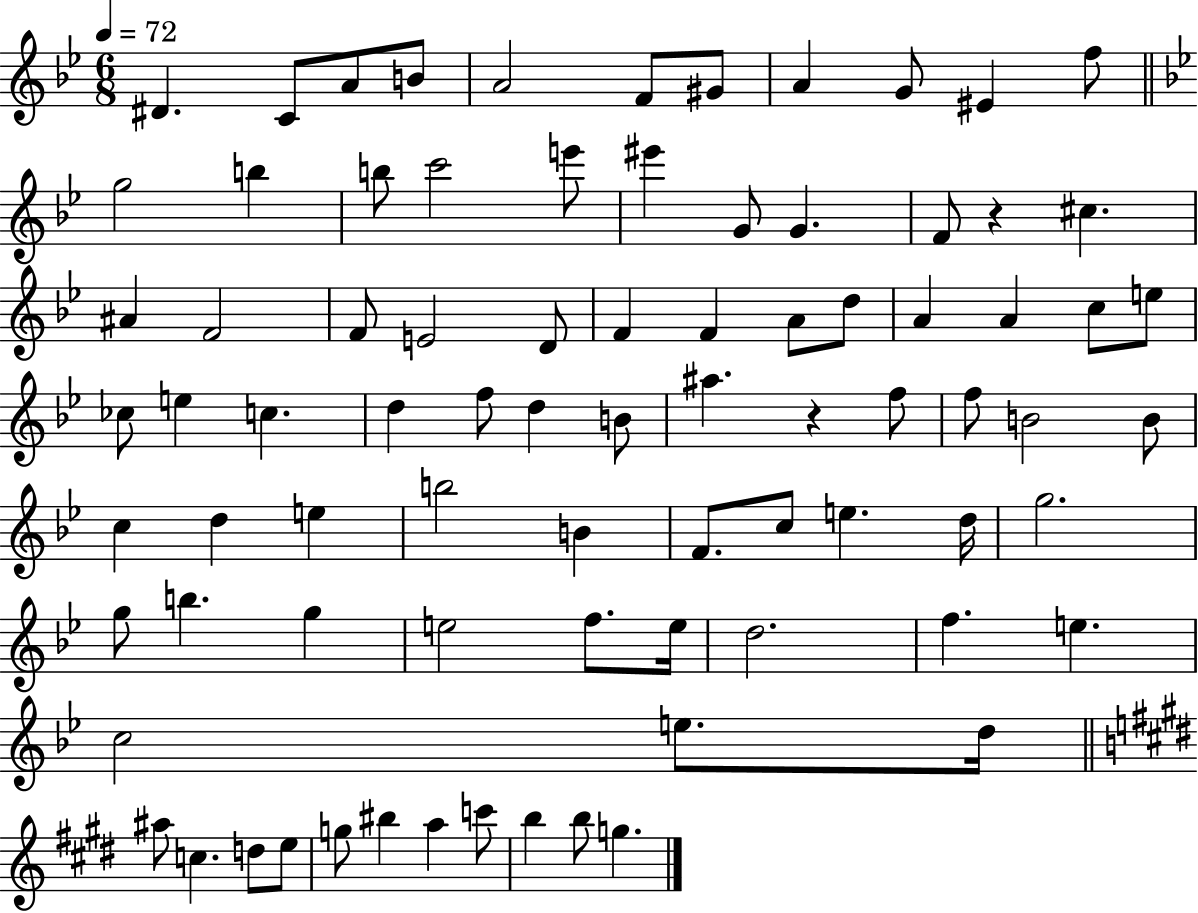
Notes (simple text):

D#4/q. C4/e A4/e B4/e A4/h F4/e G#4/e A4/q G4/e E#4/q F5/e G5/h B5/q B5/e C6/h E6/e E#6/q G4/e G4/q. F4/e R/q C#5/q. A#4/q F4/h F4/e E4/h D4/e F4/q F4/q A4/e D5/e A4/q A4/q C5/e E5/e Cb5/e E5/q C5/q. D5/q F5/e D5/q B4/e A#5/q. R/q F5/e F5/e B4/h B4/e C5/q D5/q E5/q B5/h B4/q F4/e. C5/e E5/q. D5/s G5/h. G5/e B5/q. G5/q E5/h F5/e. E5/s D5/h. F5/q. E5/q. C5/h E5/e. D5/s A#5/e C5/q. D5/e E5/e G5/e B#5/q A5/q C6/e B5/q B5/e G5/q.